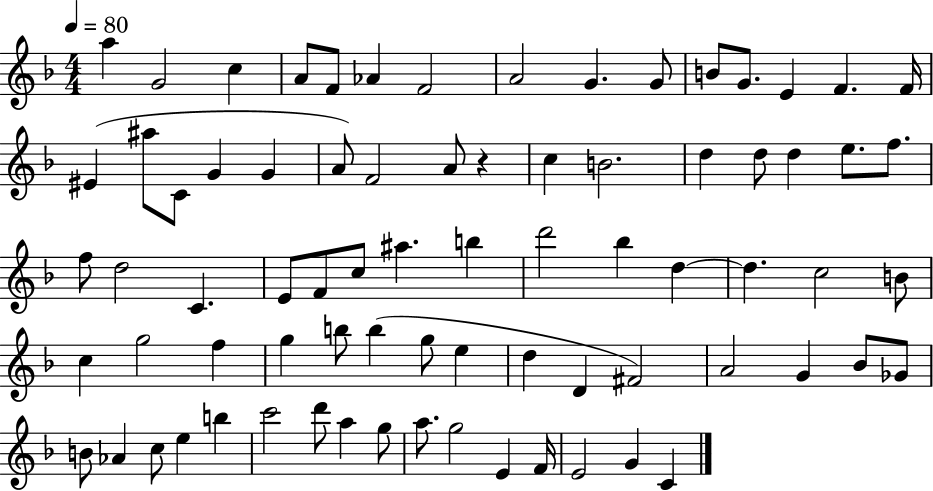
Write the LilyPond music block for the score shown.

{
  \clef treble
  \numericTimeSignature
  \time 4/4
  \key f \major
  \tempo 4 = 80
  a''4 g'2 c''4 | a'8 f'8 aes'4 f'2 | a'2 g'4. g'8 | b'8 g'8. e'4 f'4. f'16 | \break eis'4( ais''8 c'8 g'4 g'4 | a'8) f'2 a'8 r4 | c''4 b'2. | d''4 d''8 d''4 e''8. f''8. | \break f''8 d''2 c'4. | e'8 f'8 c''8 ais''4. b''4 | d'''2 bes''4 d''4~ | d''4. c''2 b'8 | \break c''4 g''2 f''4 | g''4 b''8 b''4( g''8 e''4 | d''4 d'4 fis'2) | a'2 g'4 bes'8 ges'8 | \break b'8 aes'4 c''8 e''4 b''4 | c'''2 d'''8 a''4 g''8 | a''8. g''2 e'4 f'16 | e'2 g'4 c'4 | \break \bar "|."
}